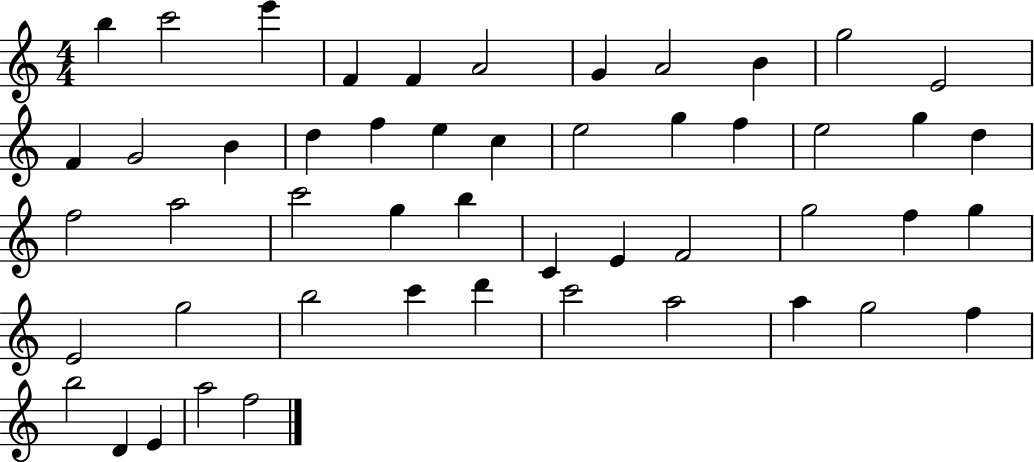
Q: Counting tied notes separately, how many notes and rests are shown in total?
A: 50